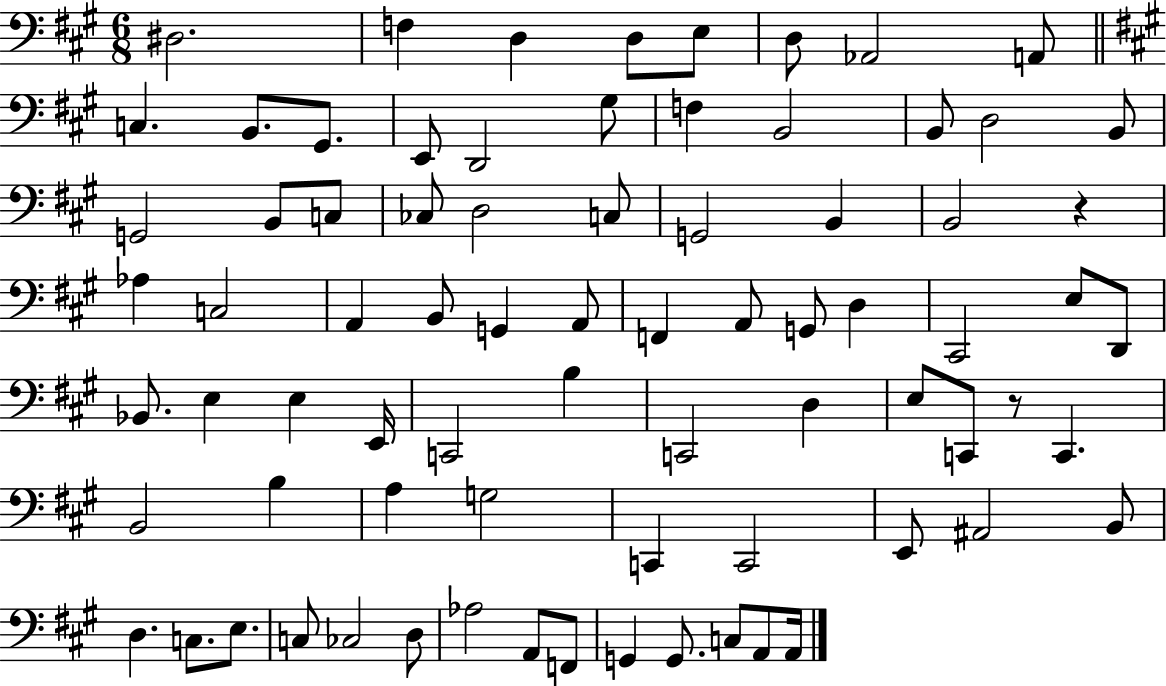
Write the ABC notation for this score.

X:1
T:
M:6/8
L:1/8
K:A clef=bass
^D,6 | =F,2 D,2 D, E, | D, _A,,4 =A,, ||
K:A clef=bass
=C,3 B,,3/2 G,,3/2 | E,, D,,4 G, | =F,2 B,,4 | B,, D,4 B,, |
=G,,4 B,, =C, | _C, D,4 =C, | =G,,4 B,,2 | B,,4 z2 |
_A,2 =C,4 | A,,2 B,, =G,,2 A,, | =F,,2 A,, =G,, D,2 | C,,4 E, D,, |
_B,,3/2 E,2 E,2 E,,/2 | =C,,4 B,2 | =C,,4 D,2 | E, =C,, z =C,,3 |
B,,4 B,2 | A,2 =G,4 | =C,,2 =C,,4 | E,, ^A,,4 B,, |
D,3 =C,3/2 E,3/2 | =C, _C,4 D, | _A,4 =A,, =F,, | =G,,2 =G,,3/2 =C, A,, A,,/2 |]